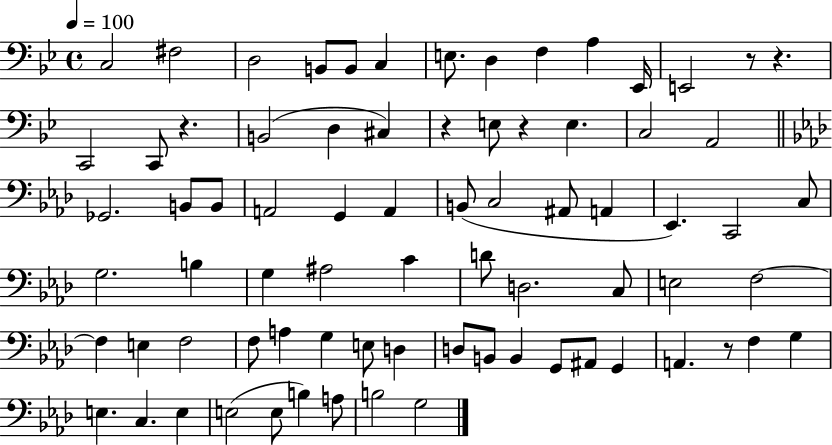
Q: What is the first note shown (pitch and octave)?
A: C3